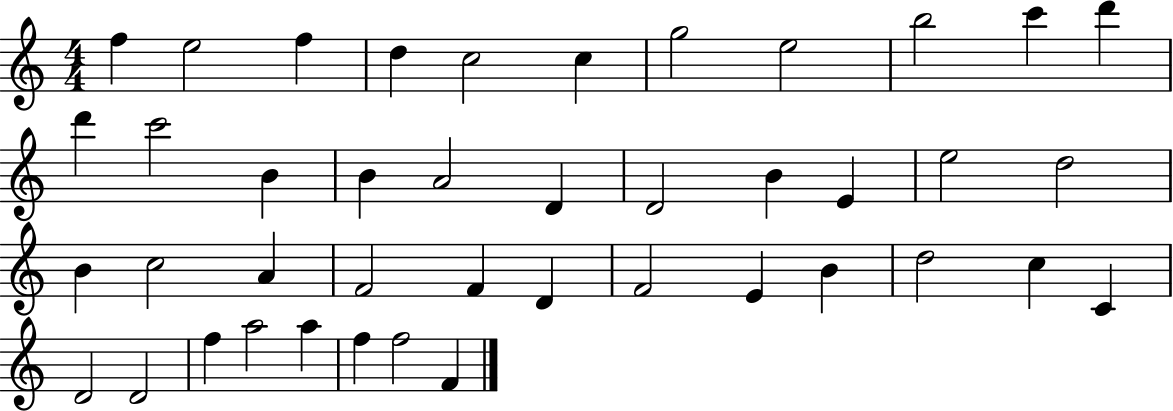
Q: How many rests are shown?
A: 0